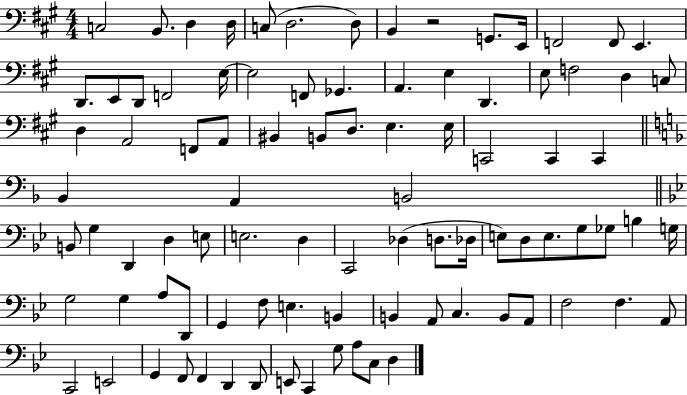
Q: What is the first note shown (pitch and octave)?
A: C3